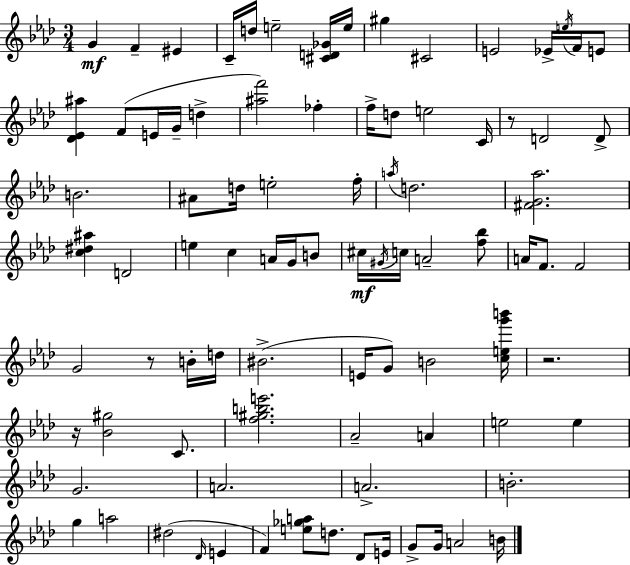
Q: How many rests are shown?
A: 4